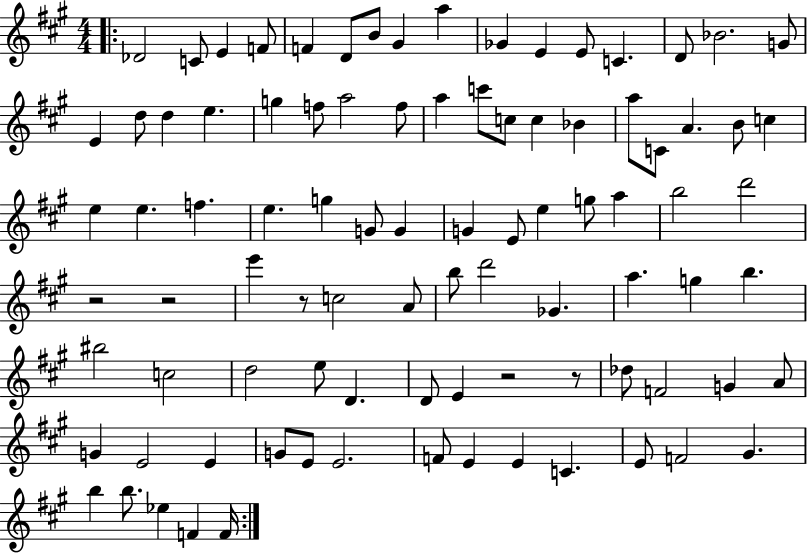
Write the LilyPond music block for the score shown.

{
  \clef treble
  \numericTimeSignature
  \time 4/4
  \key a \major
  \repeat volta 2 { \bar ".|:" des'2 c'8 e'4 f'8 | f'4 d'8 b'8 gis'4 a''4 | ges'4 e'4 e'8 c'4. | d'8 bes'2. g'8 | \break e'4 d''8 d''4 e''4. | g''4 f''8 a''2 f''8 | a''4 c'''8 c''8 c''4 bes'4 | a''8 c'8 a'4. b'8 c''4 | \break e''4 e''4. f''4. | e''4. g''4 g'8 g'4 | g'4 e'8 e''4 g''8 a''4 | b''2 d'''2 | \break r2 r2 | e'''4 r8 c''2 a'8 | b''8 d'''2 ges'4. | a''4. g''4 b''4. | \break bis''2 c''2 | d''2 e''8 d'4. | d'8 e'4 r2 r8 | des''8 f'2 g'4 a'8 | \break g'4 e'2 e'4 | g'8 e'8 e'2. | f'8 e'4 e'4 c'4. | e'8 f'2 gis'4. | \break b''4 b''8. ees''4 f'4 f'16 | }
}